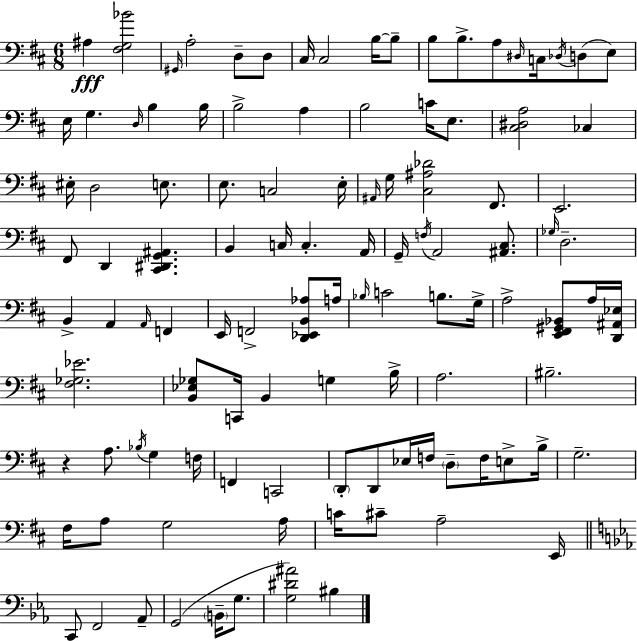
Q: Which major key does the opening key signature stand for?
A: D major